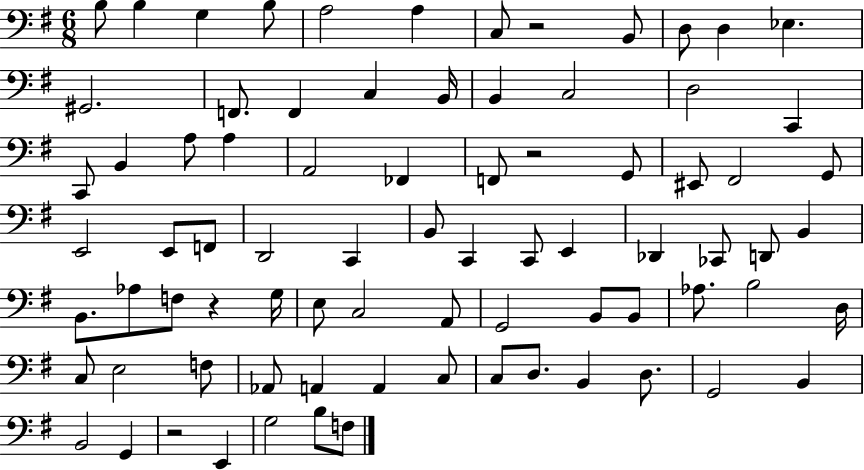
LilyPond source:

{
  \clef bass
  \numericTimeSignature
  \time 6/8
  \key g \major
  b8 b4 g4 b8 | a2 a4 | c8 r2 b,8 | d8 d4 ees4. | \break gis,2. | f,8. f,4 c4 b,16 | b,4 c2 | d2 c,4 | \break c,8 b,4 a8 a4 | a,2 fes,4 | f,8 r2 g,8 | eis,8 fis,2 g,8 | \break e,2 e,8 f,8 | d,2 c,4 | b,8 c,4 c,8 e,4 | des,4 ces,8 d,8 b,4 | \break b,8. aes8 f8 r4 g16 | e8 c2 a,8 | g,2 b,8 b,8 | aes8. b2 d16 | \break c8 e2 f8 | aes,8 a,4 a,4 c8 | c8 d8. b,4 d8. | g,2 b,4 | \break b,2 g,4 | r2 e,4 | g2 b8 f8 | \bar "|."
}